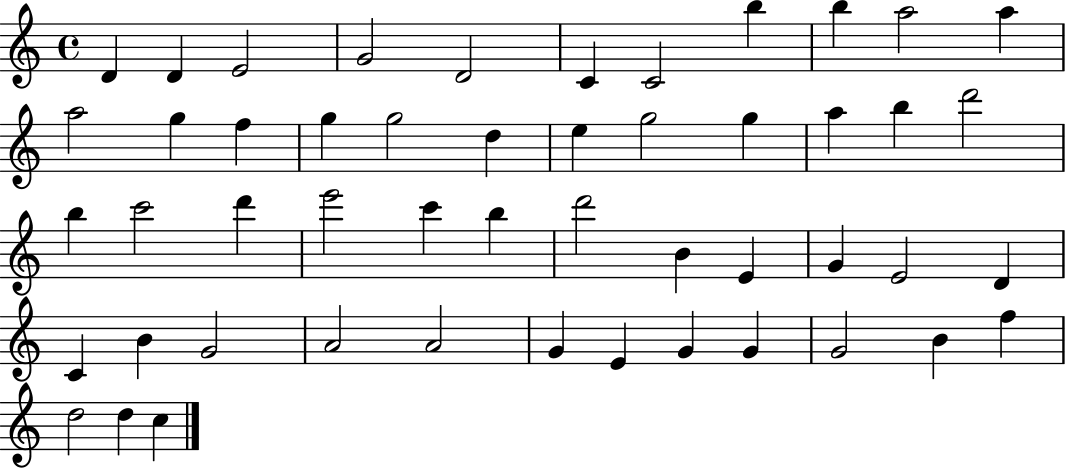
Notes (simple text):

D4/q D4/q E4/h G4/h D4/h C4/q C4/h B5/q B5/q A5/h A5/q A5/h G5/q F5/q G5/q G5/h D5/q E5/q G5/h G5/q A5/q B5/q D6/h B5/q C6/h D6/q E6/h C6/q B5/q D6/h B4/q E4/q G4/q E4/h D4/q C4/q B4/q G4/h A4/h A4/h G4/q E4/q G4/q G4/q G4/h B4/q F5/q D5/h D5/q C5/q